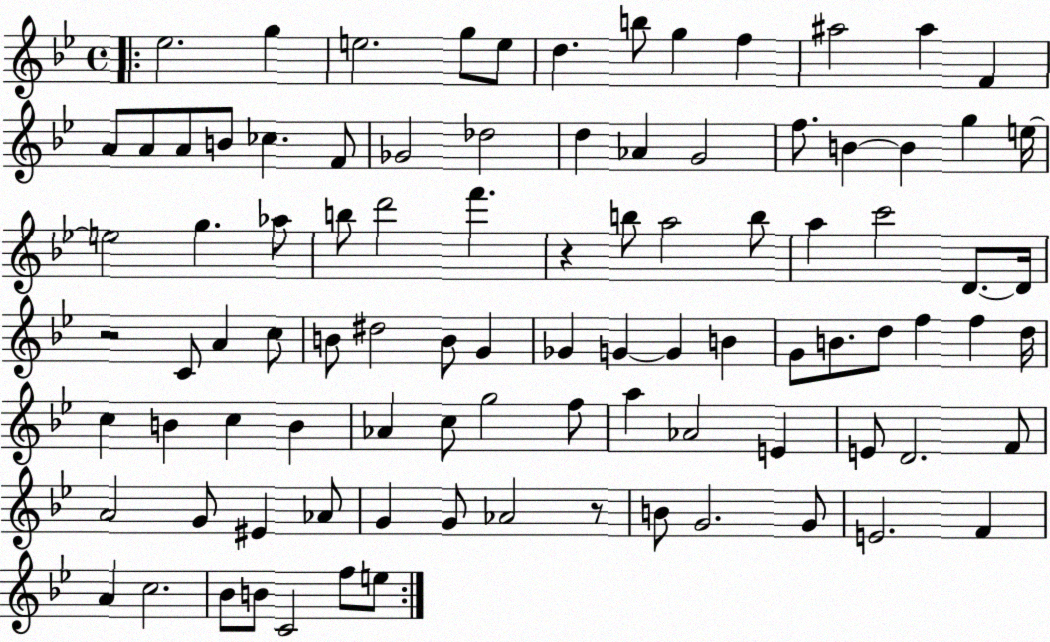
X:1
T:
M:C
L:1/8
K:Bb
|: e6 g2 | =e6 g =e | d3 =b g2 f2 | ^a4 ^a2 F2 |
A A A =B _c3 F | _G4 _d4 | d2 _A2 G4 | f3/2 =B2- =B2 g2 =e/2- |
=e4 g3 _a | =b d'4 f'3 | z2 =b a4 =b | a2 c'4 D3/2- D/2 |
z4 C A2 c | =B ^d4 =B G2 | _G2 =G2- =G2 =B2 | G =B3/2 d f2 f2 d/2 |
c2 =B2 c2 =B2 | _A2 c g4 f | a2 _A4 =E2 | =E D6 F |
A4 G ^E2 _A | G2 G _A4 z | =B G6 G | =E6 F2 |
A2 c6 | B =B C4 f =e :|